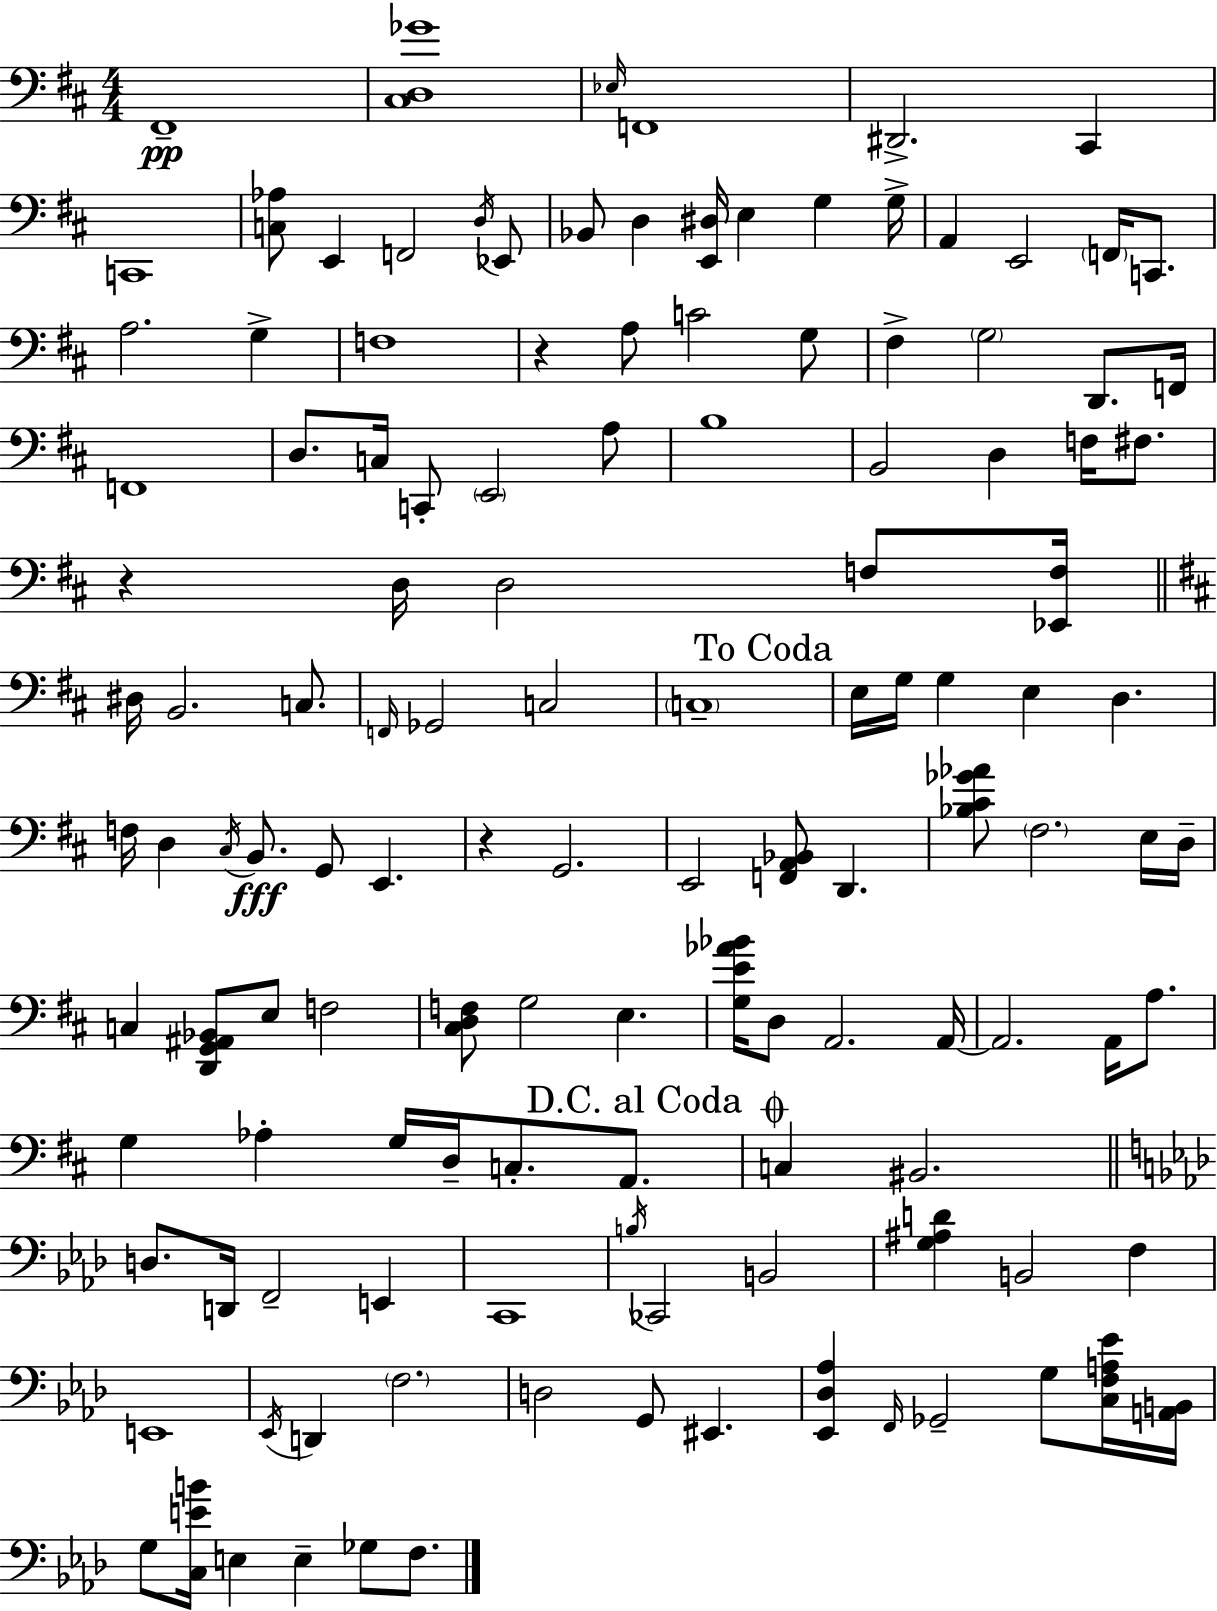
{
  \clef bass
  \numericTimeSignature
  \time 4/4
  \key d \major
  fis,1--\pp | <cis d ges'>1 | \grace { ees16 } f,1 | dis,2.-> cis,4 | \break c,1 | <c aes>8 e,4 f,2 \acciaccatura { d16 } ees,8 | bes,8 d4 <e, dis>16 e4 g4 g16-> | a,4 e,2 \parenthesize f,16 c,8. | \break a2. g4-> | f1 | r4 a8 c'2 g8 | fis4-> \parenthesize g2 d,8. f,16 | \break f,1 | d8. c16 c,8-. \parenthesize e,2 a8 | b1 | b,2 d4 f16 fis8. | \break r4 d16 d2 f8 <ees, f>16 | \bar "||" \break \key d \major dis16 b,2. c8. | \grace { f,16 } ges,2 c2 | \parenthesize c1-- | \once \override Score.RehearsalMark.break-visibility = #begin-of-line-invisible \once \override Score.RehearsalMark.self-alignment-X = #RIGHT \mark "To Coda" e16 g16 g4 e4 d4. | \break f16 d4 \acciaccatura { cis16 } b,8.\fff g,8 e,4. | r4 g,2. | e,2 <f, a, bes,>8 d,4. | <bes cis' ges' aes'>8 \parenthesize fis2. e16 d16-- | \break c4 <d, g, ais, bes,>8 e8 f2 | <cis d f>8 g2 e4. | <g e' aes' bes'>16 d8 a,2. a,16~ | a,2. a,16 a8. | \break g4 aes4-. g16 d16-- c8.-. a,8. | \once \override Score.RehearsalMark.break-visibility = #begin-of-line-invisible \once \override Score.RehearsalMark.self-alignment-X = #RIGHT \mark "D.C. al Coda" <>^\markup { \musicglyph "scripts.coda" } c4 bis,2. | \bar "||" \break \key aes \major d8. d,16 f,2-- e,4 | c,1 | \acciaccatura { b16 } ces,2 b,2 | <g ais d'>4 b,2 f4 | \break e,1 | \acciaccatura { ees,16 } d,4 \parenthesize f2. | d2 g,8 eis,4. | <ees, des aes>4 \grace { f,16 } ges,2-- g8 <c f a ees'>16 <a, b,>16 | \break g8 <c e' b'>16 e4 e4-- ges8 f8. | \bar "|."
}